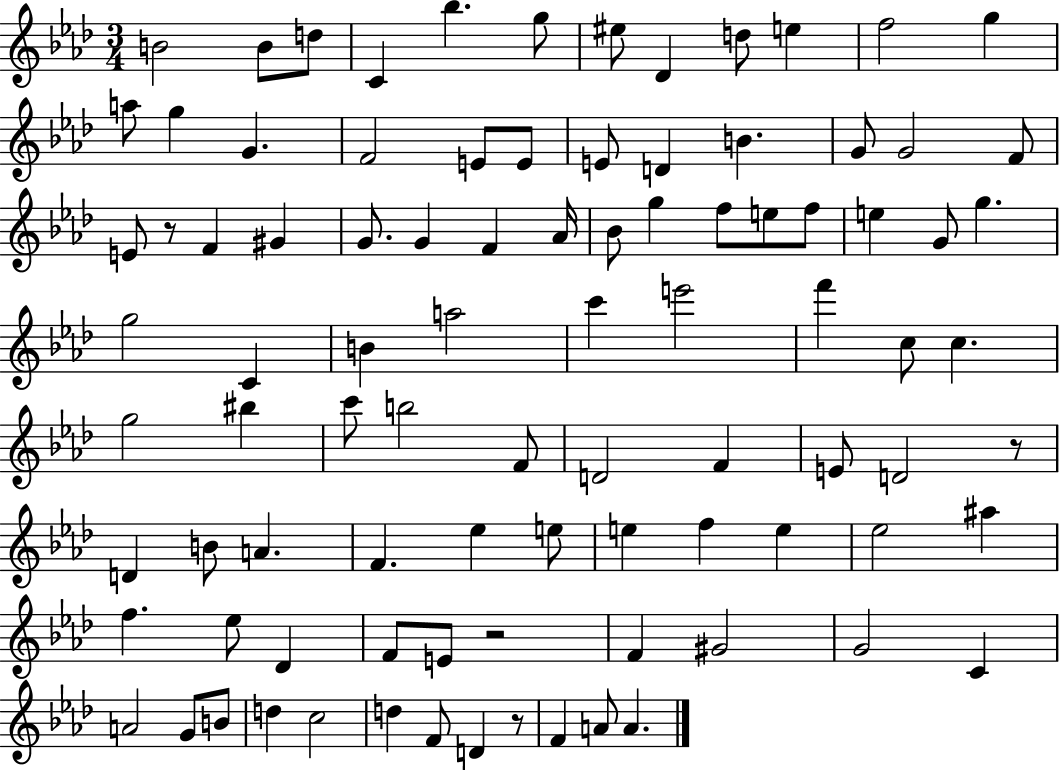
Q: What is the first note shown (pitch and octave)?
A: B4